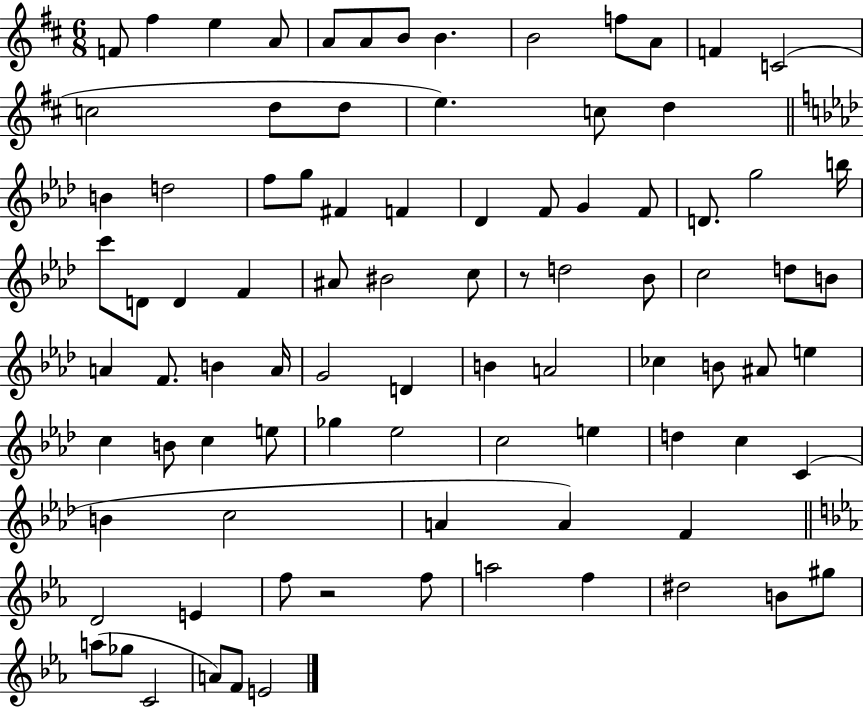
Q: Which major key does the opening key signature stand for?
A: D major